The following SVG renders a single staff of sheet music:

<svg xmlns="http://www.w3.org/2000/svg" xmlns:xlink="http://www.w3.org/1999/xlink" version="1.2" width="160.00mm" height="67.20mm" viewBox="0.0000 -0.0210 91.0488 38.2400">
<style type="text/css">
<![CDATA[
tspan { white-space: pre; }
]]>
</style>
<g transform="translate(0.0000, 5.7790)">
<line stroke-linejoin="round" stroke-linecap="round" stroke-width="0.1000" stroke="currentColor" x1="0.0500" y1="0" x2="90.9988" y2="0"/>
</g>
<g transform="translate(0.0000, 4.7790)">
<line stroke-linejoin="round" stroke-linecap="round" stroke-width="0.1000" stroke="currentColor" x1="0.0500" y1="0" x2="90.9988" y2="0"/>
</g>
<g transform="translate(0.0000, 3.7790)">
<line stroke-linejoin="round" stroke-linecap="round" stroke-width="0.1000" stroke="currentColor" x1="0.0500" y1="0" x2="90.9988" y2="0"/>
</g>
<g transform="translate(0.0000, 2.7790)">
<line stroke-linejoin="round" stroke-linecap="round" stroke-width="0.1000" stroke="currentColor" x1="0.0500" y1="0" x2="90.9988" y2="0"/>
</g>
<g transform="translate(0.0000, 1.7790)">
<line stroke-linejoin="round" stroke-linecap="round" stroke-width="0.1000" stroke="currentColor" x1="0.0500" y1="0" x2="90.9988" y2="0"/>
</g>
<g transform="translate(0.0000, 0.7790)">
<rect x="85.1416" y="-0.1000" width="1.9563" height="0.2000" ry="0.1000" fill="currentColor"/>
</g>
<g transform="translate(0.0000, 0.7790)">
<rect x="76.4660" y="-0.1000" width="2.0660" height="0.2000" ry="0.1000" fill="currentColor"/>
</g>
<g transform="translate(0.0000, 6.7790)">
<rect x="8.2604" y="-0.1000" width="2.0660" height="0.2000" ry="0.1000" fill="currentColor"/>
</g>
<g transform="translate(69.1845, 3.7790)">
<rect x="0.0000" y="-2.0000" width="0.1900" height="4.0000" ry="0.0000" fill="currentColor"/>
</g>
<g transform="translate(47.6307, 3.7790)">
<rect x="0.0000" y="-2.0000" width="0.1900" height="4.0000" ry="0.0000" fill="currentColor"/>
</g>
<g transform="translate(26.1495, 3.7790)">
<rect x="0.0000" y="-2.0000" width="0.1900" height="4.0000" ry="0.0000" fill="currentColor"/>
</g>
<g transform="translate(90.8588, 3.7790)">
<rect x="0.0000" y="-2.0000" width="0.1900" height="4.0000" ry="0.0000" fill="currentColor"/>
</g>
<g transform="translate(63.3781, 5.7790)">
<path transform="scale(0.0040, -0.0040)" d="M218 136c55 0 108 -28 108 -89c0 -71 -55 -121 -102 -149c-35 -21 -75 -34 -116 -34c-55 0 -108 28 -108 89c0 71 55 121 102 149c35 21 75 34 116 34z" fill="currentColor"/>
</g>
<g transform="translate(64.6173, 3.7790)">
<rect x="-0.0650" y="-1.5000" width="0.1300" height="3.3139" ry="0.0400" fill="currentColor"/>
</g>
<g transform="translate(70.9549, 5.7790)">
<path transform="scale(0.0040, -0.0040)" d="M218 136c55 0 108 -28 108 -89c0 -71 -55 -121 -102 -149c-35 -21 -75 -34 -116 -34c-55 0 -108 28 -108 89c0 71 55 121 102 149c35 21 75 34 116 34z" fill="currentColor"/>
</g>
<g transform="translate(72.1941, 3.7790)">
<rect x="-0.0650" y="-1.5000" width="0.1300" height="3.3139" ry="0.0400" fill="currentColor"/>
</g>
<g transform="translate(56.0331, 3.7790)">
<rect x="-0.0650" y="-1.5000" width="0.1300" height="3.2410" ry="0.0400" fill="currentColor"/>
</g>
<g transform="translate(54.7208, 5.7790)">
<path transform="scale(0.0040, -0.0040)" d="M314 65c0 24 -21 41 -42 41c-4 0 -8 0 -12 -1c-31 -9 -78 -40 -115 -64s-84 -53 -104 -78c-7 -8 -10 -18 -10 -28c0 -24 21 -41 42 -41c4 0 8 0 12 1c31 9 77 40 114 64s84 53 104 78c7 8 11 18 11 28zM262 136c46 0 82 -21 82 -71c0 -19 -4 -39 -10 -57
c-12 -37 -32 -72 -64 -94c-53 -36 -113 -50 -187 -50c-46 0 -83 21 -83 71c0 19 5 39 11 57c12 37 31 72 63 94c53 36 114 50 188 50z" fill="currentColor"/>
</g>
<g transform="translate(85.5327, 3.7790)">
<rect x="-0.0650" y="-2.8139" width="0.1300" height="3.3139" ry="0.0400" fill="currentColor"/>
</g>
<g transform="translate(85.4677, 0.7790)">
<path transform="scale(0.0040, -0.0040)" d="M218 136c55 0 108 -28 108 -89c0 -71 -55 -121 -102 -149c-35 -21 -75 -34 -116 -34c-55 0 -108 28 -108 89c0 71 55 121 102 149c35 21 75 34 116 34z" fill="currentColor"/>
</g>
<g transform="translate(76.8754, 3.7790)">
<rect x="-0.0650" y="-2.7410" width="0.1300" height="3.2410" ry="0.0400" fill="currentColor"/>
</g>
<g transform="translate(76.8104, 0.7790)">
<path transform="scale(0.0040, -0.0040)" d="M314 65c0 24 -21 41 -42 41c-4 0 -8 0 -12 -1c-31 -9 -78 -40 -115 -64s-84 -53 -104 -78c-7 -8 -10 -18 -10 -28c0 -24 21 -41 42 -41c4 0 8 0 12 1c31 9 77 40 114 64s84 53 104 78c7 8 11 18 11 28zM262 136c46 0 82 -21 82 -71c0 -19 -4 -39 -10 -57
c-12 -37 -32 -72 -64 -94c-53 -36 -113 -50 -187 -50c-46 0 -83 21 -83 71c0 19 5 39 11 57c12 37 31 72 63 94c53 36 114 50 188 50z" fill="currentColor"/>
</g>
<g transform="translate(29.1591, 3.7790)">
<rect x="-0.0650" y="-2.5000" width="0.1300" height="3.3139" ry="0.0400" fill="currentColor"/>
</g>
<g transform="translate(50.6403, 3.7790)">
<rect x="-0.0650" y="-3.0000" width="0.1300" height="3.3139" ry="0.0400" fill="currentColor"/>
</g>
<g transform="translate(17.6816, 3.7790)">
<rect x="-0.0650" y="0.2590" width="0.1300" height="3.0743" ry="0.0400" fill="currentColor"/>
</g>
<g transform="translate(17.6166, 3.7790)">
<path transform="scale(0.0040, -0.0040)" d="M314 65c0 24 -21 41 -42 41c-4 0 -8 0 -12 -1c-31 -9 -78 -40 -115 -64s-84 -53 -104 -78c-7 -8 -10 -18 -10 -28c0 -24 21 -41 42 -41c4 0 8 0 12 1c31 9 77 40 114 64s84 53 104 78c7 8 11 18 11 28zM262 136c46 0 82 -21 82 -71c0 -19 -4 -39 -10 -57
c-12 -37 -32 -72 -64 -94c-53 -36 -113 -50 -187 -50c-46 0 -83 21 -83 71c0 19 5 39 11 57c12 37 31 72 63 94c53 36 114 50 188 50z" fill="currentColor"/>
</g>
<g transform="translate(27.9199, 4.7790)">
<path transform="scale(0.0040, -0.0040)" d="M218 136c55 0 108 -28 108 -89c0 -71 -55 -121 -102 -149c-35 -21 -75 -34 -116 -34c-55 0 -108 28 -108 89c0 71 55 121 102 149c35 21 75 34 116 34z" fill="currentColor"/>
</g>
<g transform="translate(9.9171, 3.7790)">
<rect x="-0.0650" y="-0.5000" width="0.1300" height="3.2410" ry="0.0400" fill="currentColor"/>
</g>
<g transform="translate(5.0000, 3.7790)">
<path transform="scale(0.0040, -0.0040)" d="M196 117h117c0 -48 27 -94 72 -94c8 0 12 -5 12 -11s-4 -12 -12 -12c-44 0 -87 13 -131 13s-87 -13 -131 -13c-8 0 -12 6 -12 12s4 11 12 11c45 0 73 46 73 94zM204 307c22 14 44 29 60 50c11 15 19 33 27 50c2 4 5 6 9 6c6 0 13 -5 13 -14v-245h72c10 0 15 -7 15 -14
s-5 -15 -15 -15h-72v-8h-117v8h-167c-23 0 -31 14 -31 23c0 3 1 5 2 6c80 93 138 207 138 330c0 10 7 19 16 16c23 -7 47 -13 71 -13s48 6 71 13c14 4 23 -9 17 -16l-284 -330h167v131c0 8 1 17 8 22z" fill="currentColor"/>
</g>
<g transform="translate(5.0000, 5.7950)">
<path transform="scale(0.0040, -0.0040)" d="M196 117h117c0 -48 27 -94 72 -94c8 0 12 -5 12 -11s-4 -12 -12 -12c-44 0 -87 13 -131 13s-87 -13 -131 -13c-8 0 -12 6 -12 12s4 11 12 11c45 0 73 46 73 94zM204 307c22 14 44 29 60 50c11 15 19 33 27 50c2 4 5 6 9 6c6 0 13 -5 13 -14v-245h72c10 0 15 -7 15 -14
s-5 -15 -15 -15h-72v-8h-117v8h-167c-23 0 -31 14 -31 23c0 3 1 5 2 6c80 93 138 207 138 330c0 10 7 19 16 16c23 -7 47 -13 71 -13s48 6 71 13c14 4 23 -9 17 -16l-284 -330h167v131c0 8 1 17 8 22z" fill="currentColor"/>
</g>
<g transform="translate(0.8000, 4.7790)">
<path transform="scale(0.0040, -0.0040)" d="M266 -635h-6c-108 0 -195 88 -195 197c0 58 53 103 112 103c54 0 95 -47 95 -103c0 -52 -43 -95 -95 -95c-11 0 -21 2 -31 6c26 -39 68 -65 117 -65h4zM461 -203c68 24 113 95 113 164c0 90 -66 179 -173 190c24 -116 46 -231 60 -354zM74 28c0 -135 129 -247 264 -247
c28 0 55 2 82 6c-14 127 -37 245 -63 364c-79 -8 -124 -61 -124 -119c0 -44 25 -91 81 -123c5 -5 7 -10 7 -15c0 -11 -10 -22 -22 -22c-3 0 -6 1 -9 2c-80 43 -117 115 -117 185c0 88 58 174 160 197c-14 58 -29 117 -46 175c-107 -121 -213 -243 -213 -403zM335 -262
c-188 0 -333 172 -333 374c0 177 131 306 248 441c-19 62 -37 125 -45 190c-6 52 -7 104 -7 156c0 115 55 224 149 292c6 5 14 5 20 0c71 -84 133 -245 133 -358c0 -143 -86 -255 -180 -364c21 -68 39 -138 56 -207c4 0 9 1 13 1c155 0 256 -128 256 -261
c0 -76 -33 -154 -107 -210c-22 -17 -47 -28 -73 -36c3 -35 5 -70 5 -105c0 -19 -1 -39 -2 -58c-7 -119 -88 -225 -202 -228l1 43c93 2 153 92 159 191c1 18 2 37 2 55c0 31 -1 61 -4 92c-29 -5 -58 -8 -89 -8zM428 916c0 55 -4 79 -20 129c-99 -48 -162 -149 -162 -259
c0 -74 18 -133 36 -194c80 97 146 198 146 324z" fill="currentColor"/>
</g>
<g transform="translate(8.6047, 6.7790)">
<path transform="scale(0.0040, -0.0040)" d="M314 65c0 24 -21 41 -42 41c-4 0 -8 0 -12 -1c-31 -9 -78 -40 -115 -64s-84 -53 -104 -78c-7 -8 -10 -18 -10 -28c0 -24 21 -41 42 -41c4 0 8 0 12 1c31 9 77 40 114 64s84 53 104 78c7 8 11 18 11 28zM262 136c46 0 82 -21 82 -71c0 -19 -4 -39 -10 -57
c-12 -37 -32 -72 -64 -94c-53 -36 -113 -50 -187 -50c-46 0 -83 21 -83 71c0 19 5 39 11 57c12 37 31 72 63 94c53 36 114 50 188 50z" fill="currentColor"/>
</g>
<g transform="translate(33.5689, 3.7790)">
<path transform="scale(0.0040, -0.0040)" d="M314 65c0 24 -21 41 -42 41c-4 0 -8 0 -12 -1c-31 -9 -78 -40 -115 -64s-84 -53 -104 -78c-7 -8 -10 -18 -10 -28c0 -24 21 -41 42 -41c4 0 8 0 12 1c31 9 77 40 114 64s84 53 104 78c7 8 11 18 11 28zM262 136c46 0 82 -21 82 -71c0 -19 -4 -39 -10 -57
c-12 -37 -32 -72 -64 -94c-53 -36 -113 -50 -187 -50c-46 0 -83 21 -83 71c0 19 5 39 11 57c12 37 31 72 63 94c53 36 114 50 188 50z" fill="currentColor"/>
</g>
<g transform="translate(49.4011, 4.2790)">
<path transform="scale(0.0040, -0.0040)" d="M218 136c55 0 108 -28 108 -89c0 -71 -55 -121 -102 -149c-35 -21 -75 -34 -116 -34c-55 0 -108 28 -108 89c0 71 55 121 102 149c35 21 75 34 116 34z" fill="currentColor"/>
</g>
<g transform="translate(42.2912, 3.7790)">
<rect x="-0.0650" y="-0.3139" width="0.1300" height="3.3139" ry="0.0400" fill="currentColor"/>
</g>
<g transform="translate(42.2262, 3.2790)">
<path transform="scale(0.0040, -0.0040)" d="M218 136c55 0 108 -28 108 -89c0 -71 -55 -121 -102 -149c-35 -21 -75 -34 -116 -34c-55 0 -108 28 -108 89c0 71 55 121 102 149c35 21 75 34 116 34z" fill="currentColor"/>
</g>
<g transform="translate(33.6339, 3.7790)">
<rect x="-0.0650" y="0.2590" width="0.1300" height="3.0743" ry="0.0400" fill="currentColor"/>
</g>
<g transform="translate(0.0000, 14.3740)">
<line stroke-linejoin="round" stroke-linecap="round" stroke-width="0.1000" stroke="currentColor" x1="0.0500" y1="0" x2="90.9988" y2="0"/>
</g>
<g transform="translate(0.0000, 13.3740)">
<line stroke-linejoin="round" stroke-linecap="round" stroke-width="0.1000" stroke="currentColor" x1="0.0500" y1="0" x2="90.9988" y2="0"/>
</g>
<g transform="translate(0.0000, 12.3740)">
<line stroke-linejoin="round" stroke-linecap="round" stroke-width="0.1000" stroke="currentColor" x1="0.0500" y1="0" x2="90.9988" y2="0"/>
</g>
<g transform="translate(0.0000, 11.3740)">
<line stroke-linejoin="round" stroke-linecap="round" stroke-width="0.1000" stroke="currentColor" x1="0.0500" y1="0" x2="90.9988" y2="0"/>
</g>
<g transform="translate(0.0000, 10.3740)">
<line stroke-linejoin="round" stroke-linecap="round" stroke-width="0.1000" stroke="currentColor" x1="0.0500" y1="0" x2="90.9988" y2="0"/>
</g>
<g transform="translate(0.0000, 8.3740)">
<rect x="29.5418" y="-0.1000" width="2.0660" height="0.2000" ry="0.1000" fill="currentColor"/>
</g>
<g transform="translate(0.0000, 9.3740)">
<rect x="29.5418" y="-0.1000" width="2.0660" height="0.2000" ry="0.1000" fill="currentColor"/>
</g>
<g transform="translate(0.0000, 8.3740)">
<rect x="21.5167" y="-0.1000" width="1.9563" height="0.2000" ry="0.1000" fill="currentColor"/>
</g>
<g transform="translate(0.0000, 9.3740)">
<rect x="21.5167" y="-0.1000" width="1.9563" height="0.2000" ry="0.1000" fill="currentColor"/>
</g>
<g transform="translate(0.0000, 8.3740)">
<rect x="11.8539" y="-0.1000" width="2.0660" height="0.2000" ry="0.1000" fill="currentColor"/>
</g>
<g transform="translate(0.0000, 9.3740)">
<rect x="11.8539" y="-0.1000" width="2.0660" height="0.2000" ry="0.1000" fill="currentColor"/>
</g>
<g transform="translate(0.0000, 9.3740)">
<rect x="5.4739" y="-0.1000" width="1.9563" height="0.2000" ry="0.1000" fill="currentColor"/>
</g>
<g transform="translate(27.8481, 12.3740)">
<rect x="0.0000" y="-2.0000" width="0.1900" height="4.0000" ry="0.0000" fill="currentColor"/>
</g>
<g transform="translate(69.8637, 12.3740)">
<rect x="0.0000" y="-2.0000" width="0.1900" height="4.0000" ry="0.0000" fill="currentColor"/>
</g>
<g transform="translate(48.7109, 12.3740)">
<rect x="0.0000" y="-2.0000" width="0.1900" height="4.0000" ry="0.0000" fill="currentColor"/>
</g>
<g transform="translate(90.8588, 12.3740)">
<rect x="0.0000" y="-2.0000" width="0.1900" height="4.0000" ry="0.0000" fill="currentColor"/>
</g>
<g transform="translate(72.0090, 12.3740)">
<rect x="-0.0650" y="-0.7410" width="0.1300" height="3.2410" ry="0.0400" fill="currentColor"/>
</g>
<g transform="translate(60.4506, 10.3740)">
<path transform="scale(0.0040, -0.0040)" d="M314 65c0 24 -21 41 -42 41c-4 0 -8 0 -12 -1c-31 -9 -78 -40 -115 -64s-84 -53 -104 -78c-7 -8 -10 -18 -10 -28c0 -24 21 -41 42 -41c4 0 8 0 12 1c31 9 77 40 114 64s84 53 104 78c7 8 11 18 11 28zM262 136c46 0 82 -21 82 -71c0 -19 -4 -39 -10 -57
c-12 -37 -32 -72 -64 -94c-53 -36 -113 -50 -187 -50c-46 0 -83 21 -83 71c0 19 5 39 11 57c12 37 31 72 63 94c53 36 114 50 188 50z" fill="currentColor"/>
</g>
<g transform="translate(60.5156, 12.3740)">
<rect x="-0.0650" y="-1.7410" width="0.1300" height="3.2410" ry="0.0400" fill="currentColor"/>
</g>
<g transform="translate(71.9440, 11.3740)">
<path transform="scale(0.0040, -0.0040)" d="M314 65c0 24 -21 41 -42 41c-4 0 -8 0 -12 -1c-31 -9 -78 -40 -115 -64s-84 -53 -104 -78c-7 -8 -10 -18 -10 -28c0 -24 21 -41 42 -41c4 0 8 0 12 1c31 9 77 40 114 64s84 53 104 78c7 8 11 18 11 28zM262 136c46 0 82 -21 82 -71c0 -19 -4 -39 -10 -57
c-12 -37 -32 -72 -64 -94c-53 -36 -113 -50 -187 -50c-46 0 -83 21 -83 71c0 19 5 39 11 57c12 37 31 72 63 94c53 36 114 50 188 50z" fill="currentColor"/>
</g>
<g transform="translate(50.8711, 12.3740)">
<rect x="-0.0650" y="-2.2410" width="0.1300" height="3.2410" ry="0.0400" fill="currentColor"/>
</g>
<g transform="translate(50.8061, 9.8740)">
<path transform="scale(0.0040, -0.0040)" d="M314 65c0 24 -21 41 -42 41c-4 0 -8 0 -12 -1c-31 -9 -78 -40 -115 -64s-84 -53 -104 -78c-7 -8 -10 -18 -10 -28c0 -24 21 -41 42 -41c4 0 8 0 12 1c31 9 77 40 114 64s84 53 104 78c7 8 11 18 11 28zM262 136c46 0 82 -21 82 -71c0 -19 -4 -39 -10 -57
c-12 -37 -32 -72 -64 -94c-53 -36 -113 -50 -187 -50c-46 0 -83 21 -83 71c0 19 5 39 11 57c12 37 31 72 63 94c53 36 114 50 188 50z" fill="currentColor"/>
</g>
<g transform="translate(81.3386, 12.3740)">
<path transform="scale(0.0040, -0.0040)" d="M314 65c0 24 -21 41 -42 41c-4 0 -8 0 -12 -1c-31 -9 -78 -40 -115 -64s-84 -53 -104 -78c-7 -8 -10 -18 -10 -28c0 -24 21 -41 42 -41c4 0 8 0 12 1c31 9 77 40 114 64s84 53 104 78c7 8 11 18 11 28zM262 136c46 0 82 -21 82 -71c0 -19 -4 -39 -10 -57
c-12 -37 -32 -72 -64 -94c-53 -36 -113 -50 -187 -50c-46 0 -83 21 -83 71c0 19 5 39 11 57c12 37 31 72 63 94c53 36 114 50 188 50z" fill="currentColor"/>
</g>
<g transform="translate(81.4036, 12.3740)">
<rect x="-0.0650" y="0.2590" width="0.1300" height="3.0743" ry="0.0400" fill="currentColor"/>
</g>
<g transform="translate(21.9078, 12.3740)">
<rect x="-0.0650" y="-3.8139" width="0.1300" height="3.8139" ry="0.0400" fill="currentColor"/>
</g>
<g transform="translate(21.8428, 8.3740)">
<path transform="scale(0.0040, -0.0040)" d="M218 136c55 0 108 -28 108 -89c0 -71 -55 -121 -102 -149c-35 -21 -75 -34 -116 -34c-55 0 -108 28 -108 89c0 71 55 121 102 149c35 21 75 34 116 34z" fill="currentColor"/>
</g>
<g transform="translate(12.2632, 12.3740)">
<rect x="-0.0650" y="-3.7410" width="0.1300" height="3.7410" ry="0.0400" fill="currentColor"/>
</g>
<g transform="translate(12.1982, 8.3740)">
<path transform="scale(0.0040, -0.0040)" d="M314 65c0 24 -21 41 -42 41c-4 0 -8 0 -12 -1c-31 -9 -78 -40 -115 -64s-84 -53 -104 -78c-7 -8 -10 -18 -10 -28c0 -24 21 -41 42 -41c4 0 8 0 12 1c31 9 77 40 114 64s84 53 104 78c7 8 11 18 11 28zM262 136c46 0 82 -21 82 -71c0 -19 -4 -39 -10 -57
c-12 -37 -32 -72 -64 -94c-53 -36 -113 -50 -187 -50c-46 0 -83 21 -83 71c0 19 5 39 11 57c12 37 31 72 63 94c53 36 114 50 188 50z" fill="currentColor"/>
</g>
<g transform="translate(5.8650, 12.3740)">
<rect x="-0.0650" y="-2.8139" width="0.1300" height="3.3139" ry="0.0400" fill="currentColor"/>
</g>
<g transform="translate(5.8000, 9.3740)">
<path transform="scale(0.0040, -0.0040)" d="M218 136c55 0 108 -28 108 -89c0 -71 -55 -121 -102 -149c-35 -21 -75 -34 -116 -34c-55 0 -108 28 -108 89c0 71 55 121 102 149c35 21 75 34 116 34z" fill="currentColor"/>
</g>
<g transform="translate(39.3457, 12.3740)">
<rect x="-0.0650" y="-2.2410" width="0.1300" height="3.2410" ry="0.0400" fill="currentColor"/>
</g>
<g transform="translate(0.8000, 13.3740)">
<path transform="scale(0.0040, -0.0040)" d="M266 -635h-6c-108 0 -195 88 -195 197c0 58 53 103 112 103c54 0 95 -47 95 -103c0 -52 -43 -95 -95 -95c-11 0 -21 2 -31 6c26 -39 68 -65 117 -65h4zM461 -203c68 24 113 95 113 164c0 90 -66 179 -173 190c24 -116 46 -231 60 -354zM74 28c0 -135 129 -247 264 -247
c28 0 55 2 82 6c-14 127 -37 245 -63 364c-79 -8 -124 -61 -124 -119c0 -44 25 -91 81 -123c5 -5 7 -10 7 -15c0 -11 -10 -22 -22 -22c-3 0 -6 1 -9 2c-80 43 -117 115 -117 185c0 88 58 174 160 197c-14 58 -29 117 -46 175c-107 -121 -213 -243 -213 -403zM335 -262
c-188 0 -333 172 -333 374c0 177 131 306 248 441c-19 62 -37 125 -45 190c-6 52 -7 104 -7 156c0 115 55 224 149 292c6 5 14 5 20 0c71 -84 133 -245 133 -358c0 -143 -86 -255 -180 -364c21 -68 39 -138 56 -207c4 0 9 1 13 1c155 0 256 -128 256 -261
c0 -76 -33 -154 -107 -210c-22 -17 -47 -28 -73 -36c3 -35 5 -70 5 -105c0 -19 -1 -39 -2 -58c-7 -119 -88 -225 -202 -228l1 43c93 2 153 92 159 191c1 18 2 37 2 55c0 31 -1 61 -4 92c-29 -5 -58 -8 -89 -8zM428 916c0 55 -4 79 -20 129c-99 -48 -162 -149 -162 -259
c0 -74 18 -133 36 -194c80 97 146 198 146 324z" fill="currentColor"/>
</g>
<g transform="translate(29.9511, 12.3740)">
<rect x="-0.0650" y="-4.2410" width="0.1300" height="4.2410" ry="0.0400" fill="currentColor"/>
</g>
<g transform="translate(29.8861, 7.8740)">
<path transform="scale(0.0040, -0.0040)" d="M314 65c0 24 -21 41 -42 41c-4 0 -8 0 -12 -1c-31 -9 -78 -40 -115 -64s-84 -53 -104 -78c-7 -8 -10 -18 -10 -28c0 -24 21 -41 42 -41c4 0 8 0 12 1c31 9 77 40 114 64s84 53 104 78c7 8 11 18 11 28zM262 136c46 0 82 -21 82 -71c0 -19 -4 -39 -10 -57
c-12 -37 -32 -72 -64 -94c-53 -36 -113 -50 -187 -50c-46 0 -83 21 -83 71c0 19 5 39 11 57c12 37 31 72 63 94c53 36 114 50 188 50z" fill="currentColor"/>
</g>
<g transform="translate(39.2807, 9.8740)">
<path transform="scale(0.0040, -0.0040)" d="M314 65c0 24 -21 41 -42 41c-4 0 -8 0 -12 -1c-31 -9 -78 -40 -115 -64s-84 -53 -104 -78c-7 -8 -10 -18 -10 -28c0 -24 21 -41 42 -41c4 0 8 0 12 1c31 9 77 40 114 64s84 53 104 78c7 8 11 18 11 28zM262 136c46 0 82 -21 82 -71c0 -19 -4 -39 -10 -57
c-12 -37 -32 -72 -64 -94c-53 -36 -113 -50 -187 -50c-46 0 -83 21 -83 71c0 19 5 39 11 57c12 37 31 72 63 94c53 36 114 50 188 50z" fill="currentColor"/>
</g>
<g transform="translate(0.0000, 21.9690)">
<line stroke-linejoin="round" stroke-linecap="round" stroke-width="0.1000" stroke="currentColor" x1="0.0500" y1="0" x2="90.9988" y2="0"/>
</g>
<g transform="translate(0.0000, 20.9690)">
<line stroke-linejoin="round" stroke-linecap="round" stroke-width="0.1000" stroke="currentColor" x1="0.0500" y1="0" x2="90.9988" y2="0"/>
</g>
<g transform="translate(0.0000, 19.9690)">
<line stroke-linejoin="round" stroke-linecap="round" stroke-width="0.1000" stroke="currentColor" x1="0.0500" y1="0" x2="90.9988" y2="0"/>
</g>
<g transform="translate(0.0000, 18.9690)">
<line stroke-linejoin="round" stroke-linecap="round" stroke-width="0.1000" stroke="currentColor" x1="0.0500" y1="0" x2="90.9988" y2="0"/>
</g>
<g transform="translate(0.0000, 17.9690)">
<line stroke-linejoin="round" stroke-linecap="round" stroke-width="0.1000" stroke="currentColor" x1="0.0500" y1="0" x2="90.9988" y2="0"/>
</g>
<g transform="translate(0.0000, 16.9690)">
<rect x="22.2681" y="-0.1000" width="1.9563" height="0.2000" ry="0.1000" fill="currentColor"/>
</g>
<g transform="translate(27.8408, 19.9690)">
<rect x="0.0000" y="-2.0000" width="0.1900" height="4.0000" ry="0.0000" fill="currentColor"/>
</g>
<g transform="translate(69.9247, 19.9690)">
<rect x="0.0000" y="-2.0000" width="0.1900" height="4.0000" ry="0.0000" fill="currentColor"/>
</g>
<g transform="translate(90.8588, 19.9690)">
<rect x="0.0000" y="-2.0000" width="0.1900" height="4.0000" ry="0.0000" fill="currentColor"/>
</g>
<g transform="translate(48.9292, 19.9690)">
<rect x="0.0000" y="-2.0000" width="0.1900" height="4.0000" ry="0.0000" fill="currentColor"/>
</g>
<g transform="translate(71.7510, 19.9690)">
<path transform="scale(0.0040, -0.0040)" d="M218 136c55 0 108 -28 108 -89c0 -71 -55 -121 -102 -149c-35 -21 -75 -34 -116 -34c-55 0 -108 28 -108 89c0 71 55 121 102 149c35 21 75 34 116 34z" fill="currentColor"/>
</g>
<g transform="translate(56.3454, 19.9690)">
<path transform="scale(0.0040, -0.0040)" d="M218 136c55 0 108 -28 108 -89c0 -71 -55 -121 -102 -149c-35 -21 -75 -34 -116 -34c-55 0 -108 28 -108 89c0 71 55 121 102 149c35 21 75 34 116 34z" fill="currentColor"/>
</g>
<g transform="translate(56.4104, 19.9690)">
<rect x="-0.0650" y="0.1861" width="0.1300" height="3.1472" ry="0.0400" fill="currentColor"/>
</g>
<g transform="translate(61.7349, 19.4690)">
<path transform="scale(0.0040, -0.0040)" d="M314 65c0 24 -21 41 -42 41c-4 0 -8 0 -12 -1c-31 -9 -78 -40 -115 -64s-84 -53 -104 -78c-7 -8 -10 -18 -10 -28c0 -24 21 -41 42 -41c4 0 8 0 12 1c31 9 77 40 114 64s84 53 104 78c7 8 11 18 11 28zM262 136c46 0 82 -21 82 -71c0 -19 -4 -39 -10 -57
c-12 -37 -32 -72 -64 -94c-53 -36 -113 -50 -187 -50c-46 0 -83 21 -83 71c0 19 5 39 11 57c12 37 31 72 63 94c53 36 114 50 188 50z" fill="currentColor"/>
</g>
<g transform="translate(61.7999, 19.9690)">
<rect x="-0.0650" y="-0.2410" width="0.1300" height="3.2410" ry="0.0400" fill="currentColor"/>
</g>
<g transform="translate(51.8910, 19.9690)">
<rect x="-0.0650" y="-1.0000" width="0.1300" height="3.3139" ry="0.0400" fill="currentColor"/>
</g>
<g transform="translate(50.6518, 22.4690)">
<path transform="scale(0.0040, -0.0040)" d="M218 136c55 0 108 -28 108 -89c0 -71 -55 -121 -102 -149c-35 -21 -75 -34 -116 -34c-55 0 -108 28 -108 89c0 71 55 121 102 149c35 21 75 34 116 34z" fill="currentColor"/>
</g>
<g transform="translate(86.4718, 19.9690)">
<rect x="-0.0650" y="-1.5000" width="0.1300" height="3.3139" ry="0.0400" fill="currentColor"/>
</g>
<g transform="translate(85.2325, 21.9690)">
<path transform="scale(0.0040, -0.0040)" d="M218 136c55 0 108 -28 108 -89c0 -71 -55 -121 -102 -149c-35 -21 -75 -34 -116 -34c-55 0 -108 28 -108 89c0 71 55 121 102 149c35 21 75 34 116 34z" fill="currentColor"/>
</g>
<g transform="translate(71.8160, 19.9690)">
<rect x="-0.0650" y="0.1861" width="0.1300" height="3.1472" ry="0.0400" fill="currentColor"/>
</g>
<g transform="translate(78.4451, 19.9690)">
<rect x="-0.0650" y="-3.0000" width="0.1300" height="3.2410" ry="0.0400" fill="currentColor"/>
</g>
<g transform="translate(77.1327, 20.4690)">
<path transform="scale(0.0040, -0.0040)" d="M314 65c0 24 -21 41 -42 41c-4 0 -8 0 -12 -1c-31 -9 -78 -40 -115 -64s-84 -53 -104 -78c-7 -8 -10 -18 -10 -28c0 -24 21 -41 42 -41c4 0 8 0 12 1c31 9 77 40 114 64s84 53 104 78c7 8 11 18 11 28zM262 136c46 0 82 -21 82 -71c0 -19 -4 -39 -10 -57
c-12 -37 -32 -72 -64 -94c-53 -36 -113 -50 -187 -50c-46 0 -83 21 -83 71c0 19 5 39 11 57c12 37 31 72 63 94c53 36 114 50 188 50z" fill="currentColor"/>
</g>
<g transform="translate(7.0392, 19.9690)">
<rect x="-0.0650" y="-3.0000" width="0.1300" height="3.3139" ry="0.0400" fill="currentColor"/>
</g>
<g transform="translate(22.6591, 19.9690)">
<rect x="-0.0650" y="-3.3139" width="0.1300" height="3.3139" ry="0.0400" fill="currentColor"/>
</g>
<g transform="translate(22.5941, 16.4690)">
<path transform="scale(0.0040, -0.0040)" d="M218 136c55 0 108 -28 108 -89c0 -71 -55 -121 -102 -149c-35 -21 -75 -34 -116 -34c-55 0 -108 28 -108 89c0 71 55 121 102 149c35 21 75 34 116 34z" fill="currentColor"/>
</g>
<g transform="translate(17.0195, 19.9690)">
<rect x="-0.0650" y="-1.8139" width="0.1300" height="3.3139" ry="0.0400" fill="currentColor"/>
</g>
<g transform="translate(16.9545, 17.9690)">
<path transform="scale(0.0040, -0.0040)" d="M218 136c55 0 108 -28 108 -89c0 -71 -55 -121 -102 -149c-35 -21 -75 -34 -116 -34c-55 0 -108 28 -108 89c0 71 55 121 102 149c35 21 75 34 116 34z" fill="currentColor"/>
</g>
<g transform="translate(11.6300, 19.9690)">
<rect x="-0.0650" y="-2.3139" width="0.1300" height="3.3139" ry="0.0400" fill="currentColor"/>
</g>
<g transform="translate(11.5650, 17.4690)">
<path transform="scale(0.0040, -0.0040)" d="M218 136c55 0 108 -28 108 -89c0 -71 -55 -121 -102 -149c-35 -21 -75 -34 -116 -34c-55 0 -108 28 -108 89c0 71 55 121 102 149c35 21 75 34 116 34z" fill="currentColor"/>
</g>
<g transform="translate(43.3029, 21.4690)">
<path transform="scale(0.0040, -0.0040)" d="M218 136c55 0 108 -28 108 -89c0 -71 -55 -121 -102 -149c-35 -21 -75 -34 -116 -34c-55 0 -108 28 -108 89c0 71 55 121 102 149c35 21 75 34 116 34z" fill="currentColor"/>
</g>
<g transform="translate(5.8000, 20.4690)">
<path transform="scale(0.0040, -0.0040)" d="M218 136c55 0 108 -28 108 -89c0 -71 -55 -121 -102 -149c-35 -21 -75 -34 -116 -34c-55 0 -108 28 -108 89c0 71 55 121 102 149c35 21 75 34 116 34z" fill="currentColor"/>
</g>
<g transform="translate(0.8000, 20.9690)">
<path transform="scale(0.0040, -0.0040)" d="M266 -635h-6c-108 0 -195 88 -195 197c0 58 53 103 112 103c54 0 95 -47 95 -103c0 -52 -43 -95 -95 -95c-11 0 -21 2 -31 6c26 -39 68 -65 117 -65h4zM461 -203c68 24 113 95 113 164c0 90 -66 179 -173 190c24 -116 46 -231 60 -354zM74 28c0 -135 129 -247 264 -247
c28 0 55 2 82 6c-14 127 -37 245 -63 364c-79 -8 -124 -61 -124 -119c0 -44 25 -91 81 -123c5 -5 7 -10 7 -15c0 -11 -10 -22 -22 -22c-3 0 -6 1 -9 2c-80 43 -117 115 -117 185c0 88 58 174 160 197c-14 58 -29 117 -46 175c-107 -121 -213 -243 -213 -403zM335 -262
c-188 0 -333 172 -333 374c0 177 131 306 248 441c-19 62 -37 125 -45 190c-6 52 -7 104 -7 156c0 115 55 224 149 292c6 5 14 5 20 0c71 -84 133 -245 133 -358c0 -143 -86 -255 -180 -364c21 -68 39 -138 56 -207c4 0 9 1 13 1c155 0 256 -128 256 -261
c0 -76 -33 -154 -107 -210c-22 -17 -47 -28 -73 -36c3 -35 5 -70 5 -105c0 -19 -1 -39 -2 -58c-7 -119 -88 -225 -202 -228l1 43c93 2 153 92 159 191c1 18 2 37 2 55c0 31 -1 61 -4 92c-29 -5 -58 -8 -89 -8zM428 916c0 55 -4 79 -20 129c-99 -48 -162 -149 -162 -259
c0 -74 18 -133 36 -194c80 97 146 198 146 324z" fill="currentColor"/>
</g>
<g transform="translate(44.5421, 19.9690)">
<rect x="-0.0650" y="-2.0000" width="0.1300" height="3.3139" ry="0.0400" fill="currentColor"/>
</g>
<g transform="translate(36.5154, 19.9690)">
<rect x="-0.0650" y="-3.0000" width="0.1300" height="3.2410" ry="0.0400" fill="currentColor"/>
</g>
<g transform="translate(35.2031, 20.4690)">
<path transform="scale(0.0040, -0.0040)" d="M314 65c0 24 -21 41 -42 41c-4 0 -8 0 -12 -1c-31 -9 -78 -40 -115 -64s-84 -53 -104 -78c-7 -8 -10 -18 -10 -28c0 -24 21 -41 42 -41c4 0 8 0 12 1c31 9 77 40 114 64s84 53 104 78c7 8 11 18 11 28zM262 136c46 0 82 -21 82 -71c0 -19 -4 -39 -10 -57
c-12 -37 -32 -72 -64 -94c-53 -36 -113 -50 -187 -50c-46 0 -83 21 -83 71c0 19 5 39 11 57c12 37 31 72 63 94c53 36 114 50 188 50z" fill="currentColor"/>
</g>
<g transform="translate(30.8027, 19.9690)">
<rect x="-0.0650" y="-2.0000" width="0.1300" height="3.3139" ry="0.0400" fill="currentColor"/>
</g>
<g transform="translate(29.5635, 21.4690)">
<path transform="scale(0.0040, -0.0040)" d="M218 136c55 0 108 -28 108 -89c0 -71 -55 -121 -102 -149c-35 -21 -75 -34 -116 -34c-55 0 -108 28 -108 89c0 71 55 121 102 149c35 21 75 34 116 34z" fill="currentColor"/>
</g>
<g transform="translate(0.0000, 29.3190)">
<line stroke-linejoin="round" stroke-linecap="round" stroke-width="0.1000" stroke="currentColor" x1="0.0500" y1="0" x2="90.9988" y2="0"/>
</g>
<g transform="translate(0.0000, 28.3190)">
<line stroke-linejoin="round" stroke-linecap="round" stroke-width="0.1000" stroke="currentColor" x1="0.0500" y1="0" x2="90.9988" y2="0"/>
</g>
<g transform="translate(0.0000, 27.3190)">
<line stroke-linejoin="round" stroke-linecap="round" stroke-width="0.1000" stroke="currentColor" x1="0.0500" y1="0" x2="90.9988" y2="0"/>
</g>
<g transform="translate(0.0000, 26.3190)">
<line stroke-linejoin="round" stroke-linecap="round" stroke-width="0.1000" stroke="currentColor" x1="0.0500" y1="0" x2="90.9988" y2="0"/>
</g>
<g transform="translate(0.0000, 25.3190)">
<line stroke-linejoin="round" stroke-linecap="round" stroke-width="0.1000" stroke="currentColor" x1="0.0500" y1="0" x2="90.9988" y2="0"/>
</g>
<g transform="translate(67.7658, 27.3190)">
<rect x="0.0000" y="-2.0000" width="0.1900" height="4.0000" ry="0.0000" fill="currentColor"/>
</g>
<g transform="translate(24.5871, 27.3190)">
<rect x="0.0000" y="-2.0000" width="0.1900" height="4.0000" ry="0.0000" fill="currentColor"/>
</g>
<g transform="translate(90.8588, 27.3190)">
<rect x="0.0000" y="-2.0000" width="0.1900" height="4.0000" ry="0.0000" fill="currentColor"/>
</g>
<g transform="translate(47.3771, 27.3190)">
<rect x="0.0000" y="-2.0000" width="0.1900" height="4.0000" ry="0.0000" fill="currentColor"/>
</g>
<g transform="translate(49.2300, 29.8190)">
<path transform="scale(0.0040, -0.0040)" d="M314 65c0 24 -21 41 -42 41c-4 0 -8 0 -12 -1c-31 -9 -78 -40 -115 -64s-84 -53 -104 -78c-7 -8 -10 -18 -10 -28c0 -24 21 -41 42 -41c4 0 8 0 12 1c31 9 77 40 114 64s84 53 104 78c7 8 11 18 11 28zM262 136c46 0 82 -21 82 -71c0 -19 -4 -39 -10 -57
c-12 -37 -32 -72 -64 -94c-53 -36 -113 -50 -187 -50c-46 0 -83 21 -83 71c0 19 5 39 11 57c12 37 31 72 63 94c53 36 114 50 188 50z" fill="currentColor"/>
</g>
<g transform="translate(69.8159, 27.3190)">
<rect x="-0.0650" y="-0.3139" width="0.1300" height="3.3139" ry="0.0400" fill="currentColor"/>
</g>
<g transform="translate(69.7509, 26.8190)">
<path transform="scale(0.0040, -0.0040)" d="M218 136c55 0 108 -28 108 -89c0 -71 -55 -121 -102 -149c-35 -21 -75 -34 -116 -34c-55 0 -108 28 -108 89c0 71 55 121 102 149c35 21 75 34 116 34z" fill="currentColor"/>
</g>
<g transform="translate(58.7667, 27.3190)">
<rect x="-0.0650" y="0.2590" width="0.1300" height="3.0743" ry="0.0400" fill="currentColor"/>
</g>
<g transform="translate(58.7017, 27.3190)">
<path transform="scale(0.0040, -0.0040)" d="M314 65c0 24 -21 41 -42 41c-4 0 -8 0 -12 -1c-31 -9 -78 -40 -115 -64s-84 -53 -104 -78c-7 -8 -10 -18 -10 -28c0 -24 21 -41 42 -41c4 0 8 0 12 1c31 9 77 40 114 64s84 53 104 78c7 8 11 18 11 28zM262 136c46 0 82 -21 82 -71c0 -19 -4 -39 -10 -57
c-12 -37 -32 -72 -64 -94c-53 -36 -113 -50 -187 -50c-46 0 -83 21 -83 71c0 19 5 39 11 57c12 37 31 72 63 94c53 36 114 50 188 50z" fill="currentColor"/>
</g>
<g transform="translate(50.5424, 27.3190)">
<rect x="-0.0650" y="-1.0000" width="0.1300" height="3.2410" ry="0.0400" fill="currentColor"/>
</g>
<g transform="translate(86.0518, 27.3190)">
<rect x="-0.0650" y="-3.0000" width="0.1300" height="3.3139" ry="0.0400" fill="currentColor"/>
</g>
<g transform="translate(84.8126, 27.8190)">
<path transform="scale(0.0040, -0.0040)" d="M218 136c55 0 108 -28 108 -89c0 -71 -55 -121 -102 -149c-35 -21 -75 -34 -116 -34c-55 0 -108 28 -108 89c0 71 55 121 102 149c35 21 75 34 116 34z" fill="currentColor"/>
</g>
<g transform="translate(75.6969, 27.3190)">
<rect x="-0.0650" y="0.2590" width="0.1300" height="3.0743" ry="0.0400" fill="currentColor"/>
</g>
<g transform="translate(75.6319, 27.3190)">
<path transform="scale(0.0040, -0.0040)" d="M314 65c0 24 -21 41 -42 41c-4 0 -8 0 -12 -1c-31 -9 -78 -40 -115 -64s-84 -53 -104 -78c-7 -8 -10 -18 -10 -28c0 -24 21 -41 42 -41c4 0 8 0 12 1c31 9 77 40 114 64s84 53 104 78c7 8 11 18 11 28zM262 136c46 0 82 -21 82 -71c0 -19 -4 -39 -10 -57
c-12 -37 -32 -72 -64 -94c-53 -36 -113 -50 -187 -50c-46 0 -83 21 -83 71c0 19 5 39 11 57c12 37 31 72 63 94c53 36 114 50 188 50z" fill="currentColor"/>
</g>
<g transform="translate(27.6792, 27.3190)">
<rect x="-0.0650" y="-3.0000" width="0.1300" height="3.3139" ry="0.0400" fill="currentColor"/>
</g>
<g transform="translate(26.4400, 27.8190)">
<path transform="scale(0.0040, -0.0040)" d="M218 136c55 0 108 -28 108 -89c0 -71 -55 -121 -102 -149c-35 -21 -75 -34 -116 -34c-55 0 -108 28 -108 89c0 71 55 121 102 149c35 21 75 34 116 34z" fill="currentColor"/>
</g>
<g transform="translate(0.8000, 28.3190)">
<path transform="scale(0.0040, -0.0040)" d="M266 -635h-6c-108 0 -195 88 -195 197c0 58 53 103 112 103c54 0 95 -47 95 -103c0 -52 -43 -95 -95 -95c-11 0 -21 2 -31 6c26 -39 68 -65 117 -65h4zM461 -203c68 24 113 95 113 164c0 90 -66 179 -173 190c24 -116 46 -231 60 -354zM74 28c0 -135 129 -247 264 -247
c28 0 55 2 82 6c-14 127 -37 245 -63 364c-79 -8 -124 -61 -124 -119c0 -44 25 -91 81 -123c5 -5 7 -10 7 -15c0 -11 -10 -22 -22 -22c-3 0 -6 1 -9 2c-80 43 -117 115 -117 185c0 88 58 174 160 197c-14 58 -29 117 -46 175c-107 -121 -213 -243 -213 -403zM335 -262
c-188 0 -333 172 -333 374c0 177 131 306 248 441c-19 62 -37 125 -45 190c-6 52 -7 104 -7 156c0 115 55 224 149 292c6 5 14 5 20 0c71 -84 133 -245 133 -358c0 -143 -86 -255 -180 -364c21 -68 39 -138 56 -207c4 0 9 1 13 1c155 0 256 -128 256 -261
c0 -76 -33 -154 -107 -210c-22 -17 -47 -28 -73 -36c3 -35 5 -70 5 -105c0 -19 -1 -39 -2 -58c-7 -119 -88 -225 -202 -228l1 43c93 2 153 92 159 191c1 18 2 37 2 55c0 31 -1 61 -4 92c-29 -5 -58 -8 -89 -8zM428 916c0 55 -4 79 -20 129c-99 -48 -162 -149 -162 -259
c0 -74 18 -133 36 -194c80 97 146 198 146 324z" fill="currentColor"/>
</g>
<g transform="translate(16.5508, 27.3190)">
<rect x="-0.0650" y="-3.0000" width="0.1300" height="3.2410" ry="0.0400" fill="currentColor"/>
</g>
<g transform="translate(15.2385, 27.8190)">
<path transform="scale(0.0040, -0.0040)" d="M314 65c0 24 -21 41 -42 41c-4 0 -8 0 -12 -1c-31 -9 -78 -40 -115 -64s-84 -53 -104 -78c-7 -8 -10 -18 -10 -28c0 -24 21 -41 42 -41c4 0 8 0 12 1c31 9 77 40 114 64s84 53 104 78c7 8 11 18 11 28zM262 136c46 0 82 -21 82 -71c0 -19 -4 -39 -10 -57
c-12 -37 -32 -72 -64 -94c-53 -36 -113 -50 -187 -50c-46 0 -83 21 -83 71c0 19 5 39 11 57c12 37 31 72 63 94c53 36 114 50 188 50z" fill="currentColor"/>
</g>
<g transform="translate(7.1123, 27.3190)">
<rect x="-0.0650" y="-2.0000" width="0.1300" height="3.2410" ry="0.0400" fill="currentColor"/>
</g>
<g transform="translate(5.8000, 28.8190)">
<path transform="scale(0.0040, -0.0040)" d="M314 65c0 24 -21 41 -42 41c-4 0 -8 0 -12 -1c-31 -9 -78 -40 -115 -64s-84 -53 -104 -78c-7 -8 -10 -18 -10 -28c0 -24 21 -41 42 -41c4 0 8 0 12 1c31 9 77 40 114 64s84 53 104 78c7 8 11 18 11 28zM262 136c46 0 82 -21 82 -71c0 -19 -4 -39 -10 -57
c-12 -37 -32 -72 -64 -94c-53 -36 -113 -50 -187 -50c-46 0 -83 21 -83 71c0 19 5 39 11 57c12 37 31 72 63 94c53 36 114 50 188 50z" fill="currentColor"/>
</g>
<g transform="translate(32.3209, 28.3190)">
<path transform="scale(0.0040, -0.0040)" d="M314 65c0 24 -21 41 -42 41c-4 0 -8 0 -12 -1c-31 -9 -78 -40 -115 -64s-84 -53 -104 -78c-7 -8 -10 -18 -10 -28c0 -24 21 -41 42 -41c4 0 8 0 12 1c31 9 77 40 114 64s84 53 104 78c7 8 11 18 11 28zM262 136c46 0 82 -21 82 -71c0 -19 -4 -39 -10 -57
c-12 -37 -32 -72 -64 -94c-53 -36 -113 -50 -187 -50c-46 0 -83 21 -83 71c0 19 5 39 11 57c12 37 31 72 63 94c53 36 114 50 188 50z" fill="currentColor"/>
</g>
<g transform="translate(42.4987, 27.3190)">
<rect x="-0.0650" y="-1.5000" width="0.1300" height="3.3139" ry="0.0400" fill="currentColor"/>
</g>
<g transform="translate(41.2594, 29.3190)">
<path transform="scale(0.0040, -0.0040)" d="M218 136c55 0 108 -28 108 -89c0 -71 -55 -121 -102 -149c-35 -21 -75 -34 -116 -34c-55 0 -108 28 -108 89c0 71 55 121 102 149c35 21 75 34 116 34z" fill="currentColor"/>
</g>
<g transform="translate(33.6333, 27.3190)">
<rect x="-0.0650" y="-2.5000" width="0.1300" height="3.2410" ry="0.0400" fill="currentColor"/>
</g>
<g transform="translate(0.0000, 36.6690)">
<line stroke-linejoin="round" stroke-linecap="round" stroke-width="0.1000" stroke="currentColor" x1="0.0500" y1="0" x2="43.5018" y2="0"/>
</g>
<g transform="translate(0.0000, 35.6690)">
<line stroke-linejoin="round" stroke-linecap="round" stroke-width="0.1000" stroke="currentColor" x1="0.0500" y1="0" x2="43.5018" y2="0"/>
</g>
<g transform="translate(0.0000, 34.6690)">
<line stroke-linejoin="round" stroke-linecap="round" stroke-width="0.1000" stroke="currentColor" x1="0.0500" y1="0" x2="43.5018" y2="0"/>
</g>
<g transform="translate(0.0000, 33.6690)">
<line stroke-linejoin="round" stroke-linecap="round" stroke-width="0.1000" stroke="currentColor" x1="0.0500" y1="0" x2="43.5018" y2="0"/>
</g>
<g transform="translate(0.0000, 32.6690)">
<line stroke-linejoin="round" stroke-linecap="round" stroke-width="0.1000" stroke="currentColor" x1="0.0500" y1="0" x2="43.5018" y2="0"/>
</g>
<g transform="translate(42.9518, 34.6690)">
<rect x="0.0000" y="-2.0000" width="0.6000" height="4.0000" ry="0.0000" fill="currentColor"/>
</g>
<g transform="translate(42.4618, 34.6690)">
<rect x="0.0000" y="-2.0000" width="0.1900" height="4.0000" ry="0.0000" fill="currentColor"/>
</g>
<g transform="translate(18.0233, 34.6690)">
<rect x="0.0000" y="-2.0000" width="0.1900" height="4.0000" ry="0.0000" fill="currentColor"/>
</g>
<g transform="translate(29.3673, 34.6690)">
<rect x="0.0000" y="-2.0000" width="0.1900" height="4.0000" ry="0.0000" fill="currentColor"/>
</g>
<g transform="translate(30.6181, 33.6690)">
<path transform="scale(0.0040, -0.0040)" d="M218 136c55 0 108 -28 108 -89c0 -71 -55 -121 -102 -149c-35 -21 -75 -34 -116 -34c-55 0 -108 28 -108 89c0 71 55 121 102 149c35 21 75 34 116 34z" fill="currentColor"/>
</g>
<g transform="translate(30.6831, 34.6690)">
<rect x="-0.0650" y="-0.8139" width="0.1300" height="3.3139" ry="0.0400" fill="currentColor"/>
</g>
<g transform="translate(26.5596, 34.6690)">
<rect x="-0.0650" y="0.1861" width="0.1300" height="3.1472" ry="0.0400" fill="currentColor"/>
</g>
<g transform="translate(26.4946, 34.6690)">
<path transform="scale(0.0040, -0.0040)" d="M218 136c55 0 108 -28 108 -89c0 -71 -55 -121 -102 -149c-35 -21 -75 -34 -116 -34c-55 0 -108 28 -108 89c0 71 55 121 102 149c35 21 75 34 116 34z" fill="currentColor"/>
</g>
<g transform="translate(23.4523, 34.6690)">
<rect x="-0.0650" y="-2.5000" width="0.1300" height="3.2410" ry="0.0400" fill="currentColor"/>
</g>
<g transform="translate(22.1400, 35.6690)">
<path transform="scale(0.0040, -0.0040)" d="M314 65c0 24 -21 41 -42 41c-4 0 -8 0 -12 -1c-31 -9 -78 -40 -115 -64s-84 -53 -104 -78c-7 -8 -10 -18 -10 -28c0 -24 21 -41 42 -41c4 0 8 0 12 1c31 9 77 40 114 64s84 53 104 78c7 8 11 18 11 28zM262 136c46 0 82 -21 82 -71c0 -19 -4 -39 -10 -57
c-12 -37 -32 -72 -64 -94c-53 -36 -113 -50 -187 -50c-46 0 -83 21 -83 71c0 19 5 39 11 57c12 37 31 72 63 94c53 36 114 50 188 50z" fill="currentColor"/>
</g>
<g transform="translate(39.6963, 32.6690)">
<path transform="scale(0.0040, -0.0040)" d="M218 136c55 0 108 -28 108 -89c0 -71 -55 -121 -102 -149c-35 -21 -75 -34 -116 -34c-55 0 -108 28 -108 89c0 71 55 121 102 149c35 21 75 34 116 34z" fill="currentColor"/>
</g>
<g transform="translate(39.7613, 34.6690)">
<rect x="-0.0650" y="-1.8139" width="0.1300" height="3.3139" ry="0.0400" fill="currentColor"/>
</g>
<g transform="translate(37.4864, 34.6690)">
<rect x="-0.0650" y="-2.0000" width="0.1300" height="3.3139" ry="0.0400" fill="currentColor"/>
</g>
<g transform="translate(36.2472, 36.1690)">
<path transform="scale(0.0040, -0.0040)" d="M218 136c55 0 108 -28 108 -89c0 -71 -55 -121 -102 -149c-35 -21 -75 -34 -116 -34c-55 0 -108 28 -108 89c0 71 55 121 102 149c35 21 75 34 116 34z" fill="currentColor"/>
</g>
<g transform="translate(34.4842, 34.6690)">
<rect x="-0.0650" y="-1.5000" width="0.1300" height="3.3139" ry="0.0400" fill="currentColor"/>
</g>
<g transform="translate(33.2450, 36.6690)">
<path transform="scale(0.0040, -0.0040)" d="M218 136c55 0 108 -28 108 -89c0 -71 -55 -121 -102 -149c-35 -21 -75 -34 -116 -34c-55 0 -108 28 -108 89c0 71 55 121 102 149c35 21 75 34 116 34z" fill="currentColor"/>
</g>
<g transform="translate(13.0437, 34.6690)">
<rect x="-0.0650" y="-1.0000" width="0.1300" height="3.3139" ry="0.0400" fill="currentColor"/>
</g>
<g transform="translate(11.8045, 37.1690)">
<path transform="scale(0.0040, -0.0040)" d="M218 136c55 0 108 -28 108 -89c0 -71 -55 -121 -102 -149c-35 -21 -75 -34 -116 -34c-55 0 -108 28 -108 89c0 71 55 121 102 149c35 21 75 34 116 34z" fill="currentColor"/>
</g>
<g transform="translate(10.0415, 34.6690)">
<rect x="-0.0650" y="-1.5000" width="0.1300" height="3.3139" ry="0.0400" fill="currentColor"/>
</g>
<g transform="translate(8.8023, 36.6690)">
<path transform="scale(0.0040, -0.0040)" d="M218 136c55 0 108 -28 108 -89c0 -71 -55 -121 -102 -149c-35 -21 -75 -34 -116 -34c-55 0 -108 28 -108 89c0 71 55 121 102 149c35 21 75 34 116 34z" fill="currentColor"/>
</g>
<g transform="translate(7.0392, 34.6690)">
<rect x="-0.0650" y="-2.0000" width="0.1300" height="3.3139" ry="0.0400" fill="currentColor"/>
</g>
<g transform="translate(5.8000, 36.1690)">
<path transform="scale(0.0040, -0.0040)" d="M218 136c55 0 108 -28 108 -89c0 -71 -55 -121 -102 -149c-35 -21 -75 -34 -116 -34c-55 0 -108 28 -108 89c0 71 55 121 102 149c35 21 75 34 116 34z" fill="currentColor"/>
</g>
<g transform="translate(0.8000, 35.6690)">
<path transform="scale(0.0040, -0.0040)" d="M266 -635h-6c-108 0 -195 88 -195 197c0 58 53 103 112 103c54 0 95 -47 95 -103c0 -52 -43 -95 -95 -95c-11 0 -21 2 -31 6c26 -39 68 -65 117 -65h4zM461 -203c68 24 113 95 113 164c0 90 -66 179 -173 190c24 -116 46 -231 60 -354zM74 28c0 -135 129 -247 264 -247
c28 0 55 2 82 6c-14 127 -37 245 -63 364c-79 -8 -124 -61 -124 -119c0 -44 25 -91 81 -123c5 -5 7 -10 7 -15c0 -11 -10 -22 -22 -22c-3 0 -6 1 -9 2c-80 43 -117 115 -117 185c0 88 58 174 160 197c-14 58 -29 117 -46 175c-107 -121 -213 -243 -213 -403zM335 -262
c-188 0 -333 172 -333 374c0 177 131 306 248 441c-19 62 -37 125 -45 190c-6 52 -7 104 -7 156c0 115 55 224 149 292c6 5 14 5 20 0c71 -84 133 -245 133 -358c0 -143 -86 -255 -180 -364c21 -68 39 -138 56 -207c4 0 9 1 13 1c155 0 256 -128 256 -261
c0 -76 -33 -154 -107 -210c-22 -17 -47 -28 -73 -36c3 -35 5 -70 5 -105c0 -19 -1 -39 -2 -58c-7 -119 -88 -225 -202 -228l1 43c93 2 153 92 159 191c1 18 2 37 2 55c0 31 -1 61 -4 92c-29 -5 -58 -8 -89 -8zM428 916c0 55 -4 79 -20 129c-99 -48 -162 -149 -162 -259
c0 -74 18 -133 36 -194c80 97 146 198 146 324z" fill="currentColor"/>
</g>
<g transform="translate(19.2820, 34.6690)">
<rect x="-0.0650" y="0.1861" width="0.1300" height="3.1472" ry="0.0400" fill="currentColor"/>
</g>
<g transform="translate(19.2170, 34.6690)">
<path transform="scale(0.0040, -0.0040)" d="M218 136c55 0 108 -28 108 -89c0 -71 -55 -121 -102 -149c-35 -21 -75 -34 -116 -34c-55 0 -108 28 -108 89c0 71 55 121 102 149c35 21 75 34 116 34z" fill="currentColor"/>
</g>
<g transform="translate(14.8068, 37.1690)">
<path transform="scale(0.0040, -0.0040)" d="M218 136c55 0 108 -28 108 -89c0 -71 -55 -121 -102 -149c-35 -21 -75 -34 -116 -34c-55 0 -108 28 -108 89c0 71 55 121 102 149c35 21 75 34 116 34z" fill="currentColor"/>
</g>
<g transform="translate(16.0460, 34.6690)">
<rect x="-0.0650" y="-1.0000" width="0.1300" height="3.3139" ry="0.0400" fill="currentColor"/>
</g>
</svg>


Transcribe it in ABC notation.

X:1
T:
M:4/4
L:1/8
K:C
C4 B4 | G2 B4 c2 | A2 E4 E2 | E2 a4 a2 |
a2 c'4 c'2 | d'4 g4 | g4 f4 | d4 B4 |
A2 g2 f2 b2 | F2 A4 F2 | D2 B2 c4 | B2 A4 E2 |
F4 A4 | A2 G4 E2 | D4 B4 | c2 B4 A2 |
F2 E2 D2 D2 | B2 G4 B2 | d2 E2 F2 f2 |]